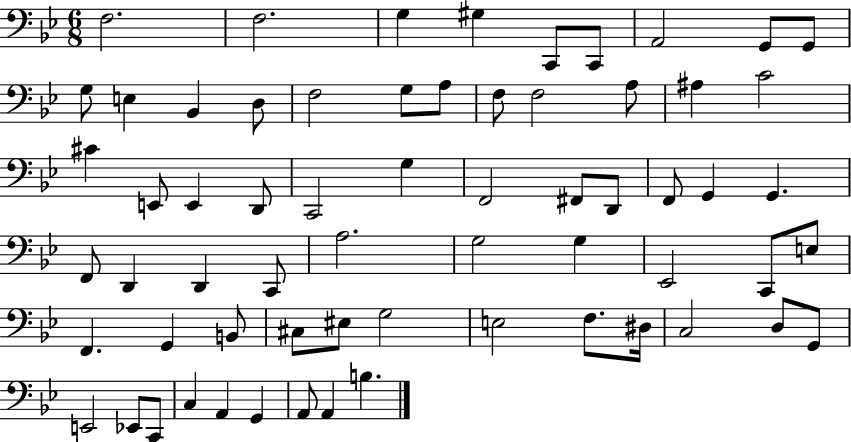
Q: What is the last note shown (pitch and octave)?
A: B3